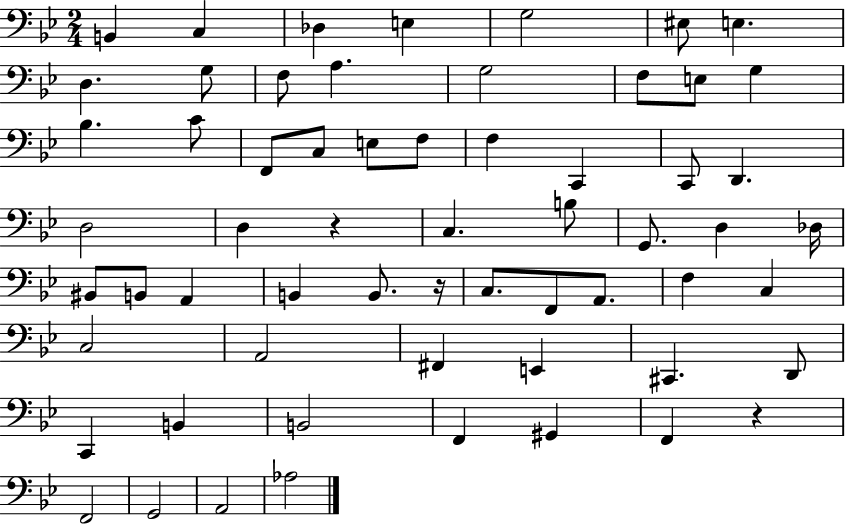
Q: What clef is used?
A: bass